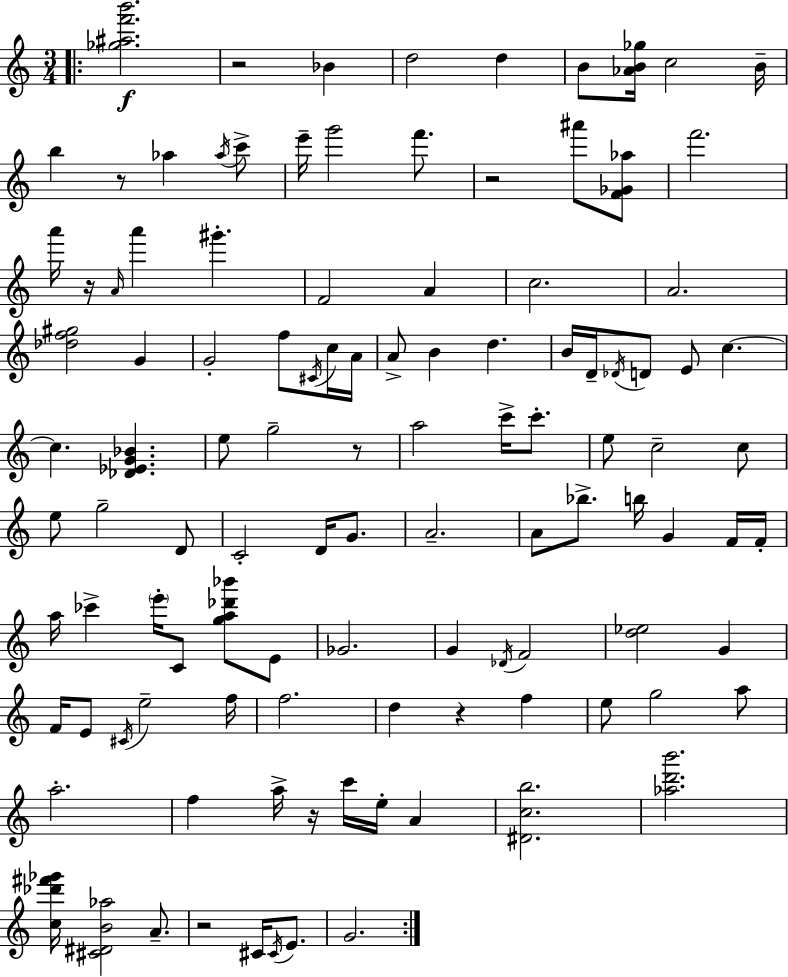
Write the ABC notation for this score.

X:1
T:
M:3/4
L:1/8
K:Am
|: !f![_g^af'b']6 | z4 _B2 | d4 d2 | B [_AB_g]/2 c4 !tenuto!B/2 |
b2 z _a2 {/_a/2} !accent!c' | !tenuto!e'/2 g'4 f'3/2 | z4 ^a' [F_G_a] | f'6 |
a'/2 z/2 {A/2} a'2 .^g'3 | F4 A2 | c6 | A6 |
[_df^g]4 =G2 | .G4 f {/^C/2} =c/2 A/2 | !accent!A B2 d3 | B/2 !tenuto!D/2 {/_D/2} =D E c3- |
c3 [_D_EG_B]3 | e !tenuto!g4 z | a4 !accent!c'/2 .c'3/2 | e !tenuto!c4 c |
e !tenuto!g4 D | .C4 D/2 G3/2 | !tenuto!A6 | A !accent!_b3/2 =b/2 G2 F/2 .F/2 |
a/2 !accent!_c'2 .e'/2 =C [ga_d'_b'] E | _G6 | G2 {/_D/2} F4 | [d_e]4 G2 |
F/2 E {/^C/2} !tenuto!e4 f/2 | f6 | d2 z2 f2 | e g4 a |
.a6 | f2 !accent!a/2 z/2 c'/2 .e/2 A2 | [^Dcb]6 | [_ad'b']6 |
[c_d'^f'_g']/2 [^C^DB_a]4 !tenuto!=A3/2 | z4 ^C/2 {/^C/2} E3/2 | G6 :|